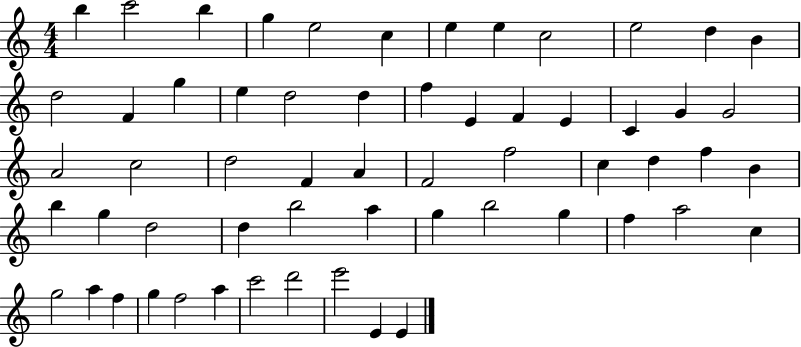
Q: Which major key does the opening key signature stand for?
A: C major